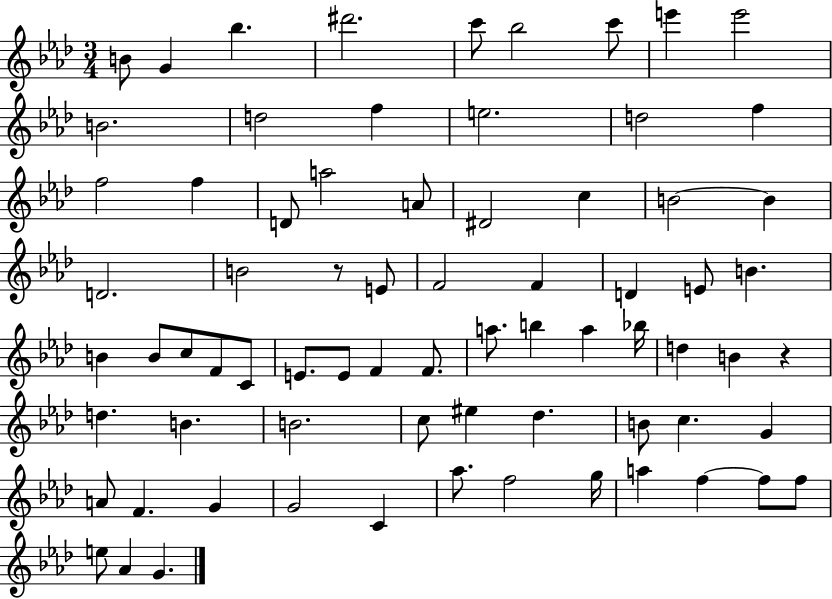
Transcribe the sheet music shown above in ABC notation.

X:1
T:
M:3/4
L:1/8
K:Ab
=B G2 _b3 | ^d'6 | c' b4 c' | =e'2 =e'4 |
=B6 | =d4 f2 | =e6 | =d4 f2 |
f4 f2 | =D =a4 =A | ^D4 c2 | =B4- =B2 |
=D6 | =B4 z =E | F4 F2 | =D2 =E =B3 |
=B2 =B c F C | =E3/2 =E F2 F3/2 | =a3/2 =b2 =a2 _b/2 | =d2 =B2 z2 |
=d3 =B3 | =B6 | c ^e2 d3 | =B c3 G2 |
=A F3 G2 | G4 C2 | a3/2 f4 g/2 | =a2 f2- f f |
=e A2 G3 |]